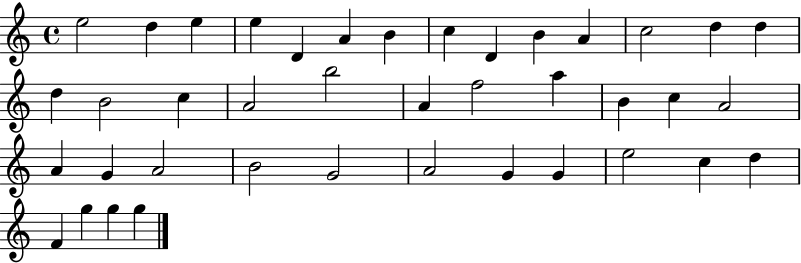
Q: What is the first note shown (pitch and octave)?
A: E5